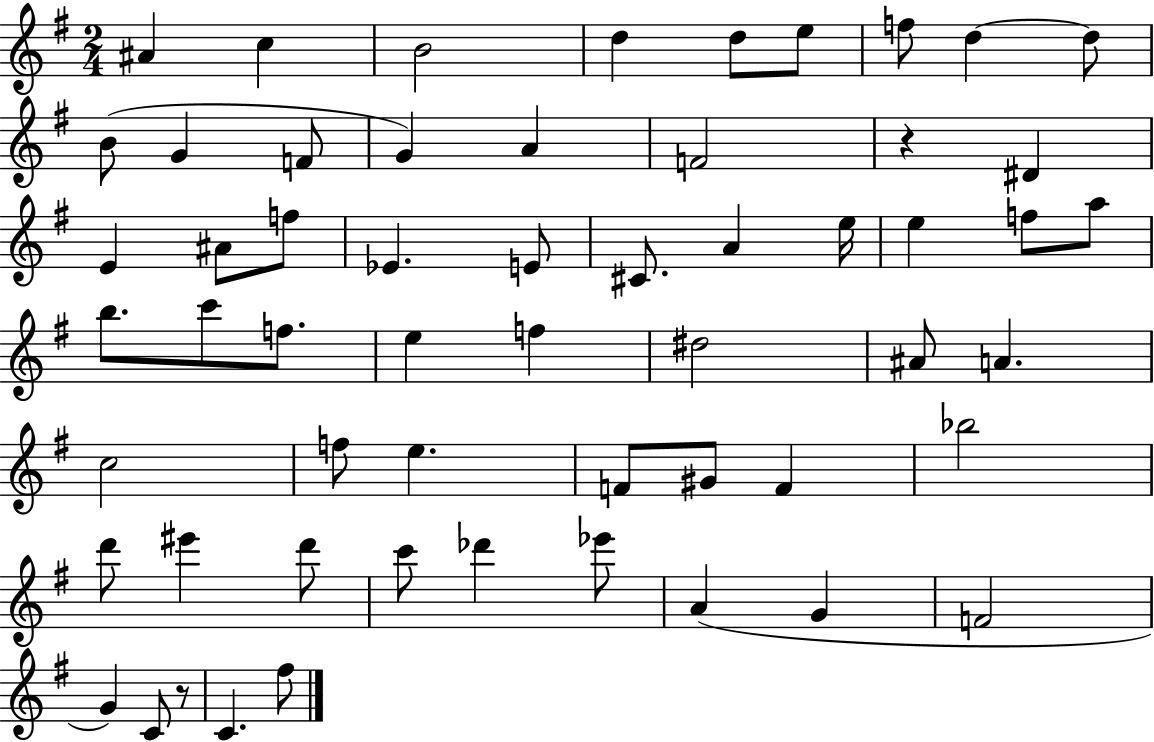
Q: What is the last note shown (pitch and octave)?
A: F#5